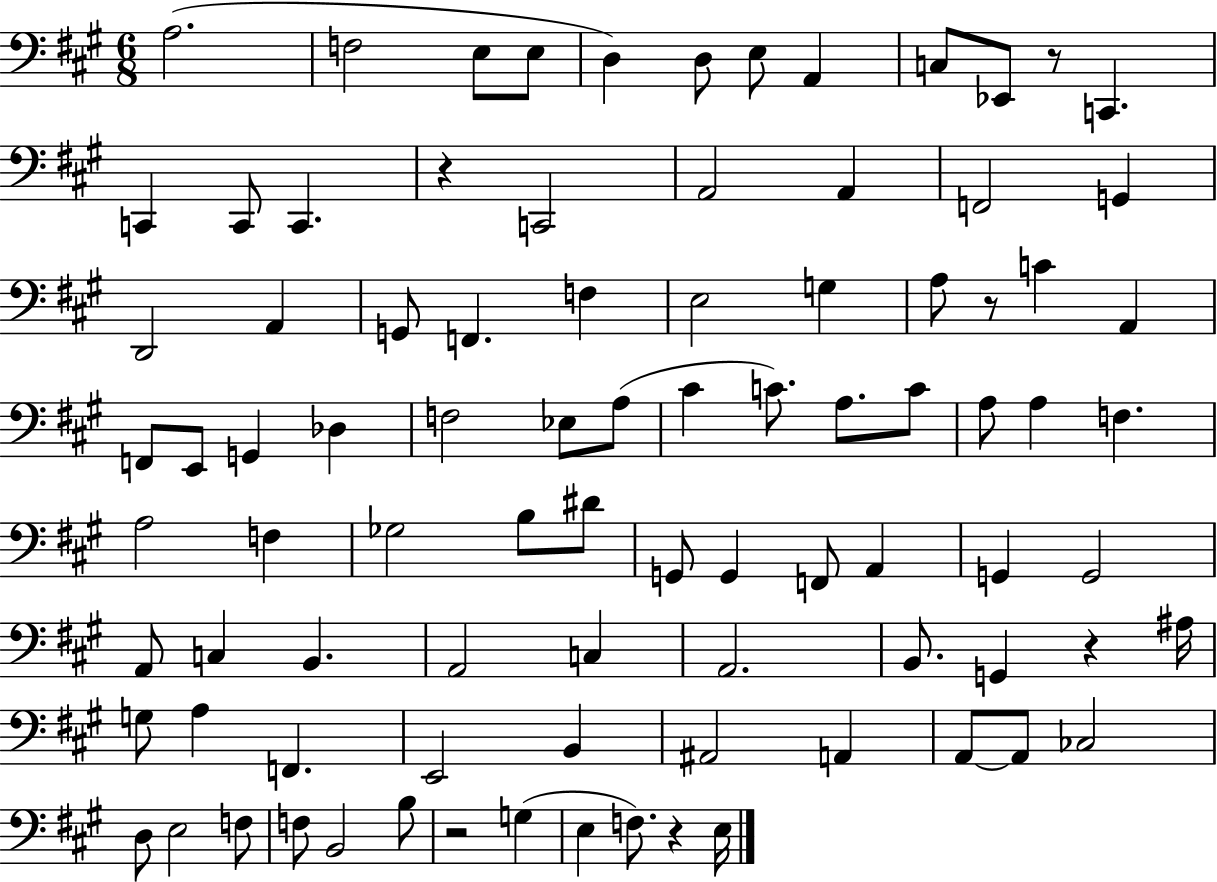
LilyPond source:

{
  \clef bass
  \numericTimeSignature
  \time 6/8
  \key a \major
  a2.( | f2 e8 e8 | d4) d8 e8 a,4 | c8 ees,8 r8 c,4. | \break c,4 c,8 c,4. | r4 c,2 | a,2 a,4 | f,2 g,4 | \break d,2 a,4 | g,8 f,4. f4 | e2 g4 | a8 r8 c'4 a,4 | \break f,8 e,8 g,4 des4 | f2 ees8 a8( | cis'4 c'8.) a8. c'8 | a8 a4 f4. | \break a2 f4 | ges2 b8 dis'8 | g,8 g,4 f,8 a,4 | g,4 g,2 | \break a,8 c4 b,4. | a,2 c4 | a,2. | b,8. g,4 r4 ais16 | \break g8 a4 f,4. | e,2 b,4 | ais,2 a,4 | a,8~ a,8 ces2 | \break d8 e2 f8 | f8 b,2 b8 | r2 g4( | e4 f8.) r4 e16 | \break \bar "|."
}